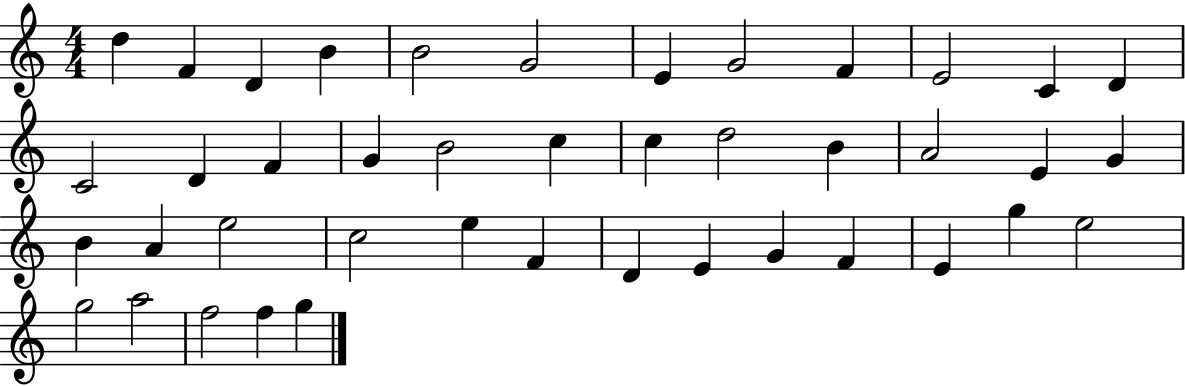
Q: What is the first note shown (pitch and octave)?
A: D5